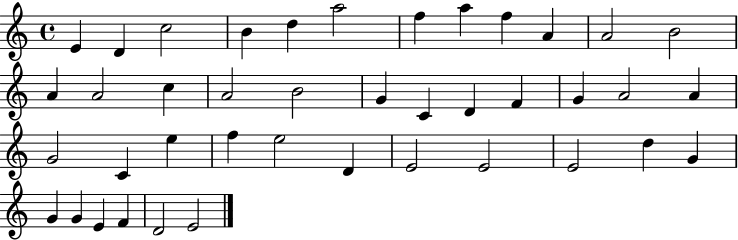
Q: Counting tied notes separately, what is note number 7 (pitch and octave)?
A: F5